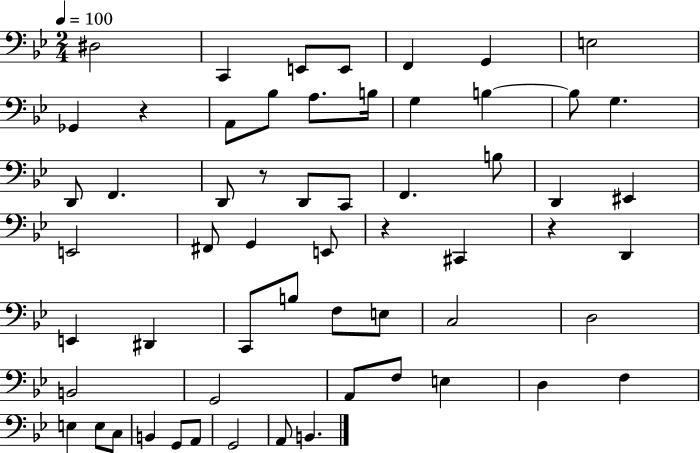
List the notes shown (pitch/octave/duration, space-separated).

D#3/h C2/q E2/e E2/e F2/q G2/q E3/h Gb2/q R/q A2/e Bb3/e A3/e. B3/s G3/q B3/q B3/e G3/q. D2/e F2/q. D2/e R/e D2/e C2/e F2/q. B3/e D2/q E#2/q E2/h F#2/e G2/q E2/e R/q C#2/q R/q D2/q E2/q D#2/q C2/e B3/e F3/e E3/e C3/h D3/h B2/h G2/h A2/e F3/e E3/q D3/q F3/q E3/q E3/e C3/e B2/q G2/e A2/e G2/h A2/e B2/q.